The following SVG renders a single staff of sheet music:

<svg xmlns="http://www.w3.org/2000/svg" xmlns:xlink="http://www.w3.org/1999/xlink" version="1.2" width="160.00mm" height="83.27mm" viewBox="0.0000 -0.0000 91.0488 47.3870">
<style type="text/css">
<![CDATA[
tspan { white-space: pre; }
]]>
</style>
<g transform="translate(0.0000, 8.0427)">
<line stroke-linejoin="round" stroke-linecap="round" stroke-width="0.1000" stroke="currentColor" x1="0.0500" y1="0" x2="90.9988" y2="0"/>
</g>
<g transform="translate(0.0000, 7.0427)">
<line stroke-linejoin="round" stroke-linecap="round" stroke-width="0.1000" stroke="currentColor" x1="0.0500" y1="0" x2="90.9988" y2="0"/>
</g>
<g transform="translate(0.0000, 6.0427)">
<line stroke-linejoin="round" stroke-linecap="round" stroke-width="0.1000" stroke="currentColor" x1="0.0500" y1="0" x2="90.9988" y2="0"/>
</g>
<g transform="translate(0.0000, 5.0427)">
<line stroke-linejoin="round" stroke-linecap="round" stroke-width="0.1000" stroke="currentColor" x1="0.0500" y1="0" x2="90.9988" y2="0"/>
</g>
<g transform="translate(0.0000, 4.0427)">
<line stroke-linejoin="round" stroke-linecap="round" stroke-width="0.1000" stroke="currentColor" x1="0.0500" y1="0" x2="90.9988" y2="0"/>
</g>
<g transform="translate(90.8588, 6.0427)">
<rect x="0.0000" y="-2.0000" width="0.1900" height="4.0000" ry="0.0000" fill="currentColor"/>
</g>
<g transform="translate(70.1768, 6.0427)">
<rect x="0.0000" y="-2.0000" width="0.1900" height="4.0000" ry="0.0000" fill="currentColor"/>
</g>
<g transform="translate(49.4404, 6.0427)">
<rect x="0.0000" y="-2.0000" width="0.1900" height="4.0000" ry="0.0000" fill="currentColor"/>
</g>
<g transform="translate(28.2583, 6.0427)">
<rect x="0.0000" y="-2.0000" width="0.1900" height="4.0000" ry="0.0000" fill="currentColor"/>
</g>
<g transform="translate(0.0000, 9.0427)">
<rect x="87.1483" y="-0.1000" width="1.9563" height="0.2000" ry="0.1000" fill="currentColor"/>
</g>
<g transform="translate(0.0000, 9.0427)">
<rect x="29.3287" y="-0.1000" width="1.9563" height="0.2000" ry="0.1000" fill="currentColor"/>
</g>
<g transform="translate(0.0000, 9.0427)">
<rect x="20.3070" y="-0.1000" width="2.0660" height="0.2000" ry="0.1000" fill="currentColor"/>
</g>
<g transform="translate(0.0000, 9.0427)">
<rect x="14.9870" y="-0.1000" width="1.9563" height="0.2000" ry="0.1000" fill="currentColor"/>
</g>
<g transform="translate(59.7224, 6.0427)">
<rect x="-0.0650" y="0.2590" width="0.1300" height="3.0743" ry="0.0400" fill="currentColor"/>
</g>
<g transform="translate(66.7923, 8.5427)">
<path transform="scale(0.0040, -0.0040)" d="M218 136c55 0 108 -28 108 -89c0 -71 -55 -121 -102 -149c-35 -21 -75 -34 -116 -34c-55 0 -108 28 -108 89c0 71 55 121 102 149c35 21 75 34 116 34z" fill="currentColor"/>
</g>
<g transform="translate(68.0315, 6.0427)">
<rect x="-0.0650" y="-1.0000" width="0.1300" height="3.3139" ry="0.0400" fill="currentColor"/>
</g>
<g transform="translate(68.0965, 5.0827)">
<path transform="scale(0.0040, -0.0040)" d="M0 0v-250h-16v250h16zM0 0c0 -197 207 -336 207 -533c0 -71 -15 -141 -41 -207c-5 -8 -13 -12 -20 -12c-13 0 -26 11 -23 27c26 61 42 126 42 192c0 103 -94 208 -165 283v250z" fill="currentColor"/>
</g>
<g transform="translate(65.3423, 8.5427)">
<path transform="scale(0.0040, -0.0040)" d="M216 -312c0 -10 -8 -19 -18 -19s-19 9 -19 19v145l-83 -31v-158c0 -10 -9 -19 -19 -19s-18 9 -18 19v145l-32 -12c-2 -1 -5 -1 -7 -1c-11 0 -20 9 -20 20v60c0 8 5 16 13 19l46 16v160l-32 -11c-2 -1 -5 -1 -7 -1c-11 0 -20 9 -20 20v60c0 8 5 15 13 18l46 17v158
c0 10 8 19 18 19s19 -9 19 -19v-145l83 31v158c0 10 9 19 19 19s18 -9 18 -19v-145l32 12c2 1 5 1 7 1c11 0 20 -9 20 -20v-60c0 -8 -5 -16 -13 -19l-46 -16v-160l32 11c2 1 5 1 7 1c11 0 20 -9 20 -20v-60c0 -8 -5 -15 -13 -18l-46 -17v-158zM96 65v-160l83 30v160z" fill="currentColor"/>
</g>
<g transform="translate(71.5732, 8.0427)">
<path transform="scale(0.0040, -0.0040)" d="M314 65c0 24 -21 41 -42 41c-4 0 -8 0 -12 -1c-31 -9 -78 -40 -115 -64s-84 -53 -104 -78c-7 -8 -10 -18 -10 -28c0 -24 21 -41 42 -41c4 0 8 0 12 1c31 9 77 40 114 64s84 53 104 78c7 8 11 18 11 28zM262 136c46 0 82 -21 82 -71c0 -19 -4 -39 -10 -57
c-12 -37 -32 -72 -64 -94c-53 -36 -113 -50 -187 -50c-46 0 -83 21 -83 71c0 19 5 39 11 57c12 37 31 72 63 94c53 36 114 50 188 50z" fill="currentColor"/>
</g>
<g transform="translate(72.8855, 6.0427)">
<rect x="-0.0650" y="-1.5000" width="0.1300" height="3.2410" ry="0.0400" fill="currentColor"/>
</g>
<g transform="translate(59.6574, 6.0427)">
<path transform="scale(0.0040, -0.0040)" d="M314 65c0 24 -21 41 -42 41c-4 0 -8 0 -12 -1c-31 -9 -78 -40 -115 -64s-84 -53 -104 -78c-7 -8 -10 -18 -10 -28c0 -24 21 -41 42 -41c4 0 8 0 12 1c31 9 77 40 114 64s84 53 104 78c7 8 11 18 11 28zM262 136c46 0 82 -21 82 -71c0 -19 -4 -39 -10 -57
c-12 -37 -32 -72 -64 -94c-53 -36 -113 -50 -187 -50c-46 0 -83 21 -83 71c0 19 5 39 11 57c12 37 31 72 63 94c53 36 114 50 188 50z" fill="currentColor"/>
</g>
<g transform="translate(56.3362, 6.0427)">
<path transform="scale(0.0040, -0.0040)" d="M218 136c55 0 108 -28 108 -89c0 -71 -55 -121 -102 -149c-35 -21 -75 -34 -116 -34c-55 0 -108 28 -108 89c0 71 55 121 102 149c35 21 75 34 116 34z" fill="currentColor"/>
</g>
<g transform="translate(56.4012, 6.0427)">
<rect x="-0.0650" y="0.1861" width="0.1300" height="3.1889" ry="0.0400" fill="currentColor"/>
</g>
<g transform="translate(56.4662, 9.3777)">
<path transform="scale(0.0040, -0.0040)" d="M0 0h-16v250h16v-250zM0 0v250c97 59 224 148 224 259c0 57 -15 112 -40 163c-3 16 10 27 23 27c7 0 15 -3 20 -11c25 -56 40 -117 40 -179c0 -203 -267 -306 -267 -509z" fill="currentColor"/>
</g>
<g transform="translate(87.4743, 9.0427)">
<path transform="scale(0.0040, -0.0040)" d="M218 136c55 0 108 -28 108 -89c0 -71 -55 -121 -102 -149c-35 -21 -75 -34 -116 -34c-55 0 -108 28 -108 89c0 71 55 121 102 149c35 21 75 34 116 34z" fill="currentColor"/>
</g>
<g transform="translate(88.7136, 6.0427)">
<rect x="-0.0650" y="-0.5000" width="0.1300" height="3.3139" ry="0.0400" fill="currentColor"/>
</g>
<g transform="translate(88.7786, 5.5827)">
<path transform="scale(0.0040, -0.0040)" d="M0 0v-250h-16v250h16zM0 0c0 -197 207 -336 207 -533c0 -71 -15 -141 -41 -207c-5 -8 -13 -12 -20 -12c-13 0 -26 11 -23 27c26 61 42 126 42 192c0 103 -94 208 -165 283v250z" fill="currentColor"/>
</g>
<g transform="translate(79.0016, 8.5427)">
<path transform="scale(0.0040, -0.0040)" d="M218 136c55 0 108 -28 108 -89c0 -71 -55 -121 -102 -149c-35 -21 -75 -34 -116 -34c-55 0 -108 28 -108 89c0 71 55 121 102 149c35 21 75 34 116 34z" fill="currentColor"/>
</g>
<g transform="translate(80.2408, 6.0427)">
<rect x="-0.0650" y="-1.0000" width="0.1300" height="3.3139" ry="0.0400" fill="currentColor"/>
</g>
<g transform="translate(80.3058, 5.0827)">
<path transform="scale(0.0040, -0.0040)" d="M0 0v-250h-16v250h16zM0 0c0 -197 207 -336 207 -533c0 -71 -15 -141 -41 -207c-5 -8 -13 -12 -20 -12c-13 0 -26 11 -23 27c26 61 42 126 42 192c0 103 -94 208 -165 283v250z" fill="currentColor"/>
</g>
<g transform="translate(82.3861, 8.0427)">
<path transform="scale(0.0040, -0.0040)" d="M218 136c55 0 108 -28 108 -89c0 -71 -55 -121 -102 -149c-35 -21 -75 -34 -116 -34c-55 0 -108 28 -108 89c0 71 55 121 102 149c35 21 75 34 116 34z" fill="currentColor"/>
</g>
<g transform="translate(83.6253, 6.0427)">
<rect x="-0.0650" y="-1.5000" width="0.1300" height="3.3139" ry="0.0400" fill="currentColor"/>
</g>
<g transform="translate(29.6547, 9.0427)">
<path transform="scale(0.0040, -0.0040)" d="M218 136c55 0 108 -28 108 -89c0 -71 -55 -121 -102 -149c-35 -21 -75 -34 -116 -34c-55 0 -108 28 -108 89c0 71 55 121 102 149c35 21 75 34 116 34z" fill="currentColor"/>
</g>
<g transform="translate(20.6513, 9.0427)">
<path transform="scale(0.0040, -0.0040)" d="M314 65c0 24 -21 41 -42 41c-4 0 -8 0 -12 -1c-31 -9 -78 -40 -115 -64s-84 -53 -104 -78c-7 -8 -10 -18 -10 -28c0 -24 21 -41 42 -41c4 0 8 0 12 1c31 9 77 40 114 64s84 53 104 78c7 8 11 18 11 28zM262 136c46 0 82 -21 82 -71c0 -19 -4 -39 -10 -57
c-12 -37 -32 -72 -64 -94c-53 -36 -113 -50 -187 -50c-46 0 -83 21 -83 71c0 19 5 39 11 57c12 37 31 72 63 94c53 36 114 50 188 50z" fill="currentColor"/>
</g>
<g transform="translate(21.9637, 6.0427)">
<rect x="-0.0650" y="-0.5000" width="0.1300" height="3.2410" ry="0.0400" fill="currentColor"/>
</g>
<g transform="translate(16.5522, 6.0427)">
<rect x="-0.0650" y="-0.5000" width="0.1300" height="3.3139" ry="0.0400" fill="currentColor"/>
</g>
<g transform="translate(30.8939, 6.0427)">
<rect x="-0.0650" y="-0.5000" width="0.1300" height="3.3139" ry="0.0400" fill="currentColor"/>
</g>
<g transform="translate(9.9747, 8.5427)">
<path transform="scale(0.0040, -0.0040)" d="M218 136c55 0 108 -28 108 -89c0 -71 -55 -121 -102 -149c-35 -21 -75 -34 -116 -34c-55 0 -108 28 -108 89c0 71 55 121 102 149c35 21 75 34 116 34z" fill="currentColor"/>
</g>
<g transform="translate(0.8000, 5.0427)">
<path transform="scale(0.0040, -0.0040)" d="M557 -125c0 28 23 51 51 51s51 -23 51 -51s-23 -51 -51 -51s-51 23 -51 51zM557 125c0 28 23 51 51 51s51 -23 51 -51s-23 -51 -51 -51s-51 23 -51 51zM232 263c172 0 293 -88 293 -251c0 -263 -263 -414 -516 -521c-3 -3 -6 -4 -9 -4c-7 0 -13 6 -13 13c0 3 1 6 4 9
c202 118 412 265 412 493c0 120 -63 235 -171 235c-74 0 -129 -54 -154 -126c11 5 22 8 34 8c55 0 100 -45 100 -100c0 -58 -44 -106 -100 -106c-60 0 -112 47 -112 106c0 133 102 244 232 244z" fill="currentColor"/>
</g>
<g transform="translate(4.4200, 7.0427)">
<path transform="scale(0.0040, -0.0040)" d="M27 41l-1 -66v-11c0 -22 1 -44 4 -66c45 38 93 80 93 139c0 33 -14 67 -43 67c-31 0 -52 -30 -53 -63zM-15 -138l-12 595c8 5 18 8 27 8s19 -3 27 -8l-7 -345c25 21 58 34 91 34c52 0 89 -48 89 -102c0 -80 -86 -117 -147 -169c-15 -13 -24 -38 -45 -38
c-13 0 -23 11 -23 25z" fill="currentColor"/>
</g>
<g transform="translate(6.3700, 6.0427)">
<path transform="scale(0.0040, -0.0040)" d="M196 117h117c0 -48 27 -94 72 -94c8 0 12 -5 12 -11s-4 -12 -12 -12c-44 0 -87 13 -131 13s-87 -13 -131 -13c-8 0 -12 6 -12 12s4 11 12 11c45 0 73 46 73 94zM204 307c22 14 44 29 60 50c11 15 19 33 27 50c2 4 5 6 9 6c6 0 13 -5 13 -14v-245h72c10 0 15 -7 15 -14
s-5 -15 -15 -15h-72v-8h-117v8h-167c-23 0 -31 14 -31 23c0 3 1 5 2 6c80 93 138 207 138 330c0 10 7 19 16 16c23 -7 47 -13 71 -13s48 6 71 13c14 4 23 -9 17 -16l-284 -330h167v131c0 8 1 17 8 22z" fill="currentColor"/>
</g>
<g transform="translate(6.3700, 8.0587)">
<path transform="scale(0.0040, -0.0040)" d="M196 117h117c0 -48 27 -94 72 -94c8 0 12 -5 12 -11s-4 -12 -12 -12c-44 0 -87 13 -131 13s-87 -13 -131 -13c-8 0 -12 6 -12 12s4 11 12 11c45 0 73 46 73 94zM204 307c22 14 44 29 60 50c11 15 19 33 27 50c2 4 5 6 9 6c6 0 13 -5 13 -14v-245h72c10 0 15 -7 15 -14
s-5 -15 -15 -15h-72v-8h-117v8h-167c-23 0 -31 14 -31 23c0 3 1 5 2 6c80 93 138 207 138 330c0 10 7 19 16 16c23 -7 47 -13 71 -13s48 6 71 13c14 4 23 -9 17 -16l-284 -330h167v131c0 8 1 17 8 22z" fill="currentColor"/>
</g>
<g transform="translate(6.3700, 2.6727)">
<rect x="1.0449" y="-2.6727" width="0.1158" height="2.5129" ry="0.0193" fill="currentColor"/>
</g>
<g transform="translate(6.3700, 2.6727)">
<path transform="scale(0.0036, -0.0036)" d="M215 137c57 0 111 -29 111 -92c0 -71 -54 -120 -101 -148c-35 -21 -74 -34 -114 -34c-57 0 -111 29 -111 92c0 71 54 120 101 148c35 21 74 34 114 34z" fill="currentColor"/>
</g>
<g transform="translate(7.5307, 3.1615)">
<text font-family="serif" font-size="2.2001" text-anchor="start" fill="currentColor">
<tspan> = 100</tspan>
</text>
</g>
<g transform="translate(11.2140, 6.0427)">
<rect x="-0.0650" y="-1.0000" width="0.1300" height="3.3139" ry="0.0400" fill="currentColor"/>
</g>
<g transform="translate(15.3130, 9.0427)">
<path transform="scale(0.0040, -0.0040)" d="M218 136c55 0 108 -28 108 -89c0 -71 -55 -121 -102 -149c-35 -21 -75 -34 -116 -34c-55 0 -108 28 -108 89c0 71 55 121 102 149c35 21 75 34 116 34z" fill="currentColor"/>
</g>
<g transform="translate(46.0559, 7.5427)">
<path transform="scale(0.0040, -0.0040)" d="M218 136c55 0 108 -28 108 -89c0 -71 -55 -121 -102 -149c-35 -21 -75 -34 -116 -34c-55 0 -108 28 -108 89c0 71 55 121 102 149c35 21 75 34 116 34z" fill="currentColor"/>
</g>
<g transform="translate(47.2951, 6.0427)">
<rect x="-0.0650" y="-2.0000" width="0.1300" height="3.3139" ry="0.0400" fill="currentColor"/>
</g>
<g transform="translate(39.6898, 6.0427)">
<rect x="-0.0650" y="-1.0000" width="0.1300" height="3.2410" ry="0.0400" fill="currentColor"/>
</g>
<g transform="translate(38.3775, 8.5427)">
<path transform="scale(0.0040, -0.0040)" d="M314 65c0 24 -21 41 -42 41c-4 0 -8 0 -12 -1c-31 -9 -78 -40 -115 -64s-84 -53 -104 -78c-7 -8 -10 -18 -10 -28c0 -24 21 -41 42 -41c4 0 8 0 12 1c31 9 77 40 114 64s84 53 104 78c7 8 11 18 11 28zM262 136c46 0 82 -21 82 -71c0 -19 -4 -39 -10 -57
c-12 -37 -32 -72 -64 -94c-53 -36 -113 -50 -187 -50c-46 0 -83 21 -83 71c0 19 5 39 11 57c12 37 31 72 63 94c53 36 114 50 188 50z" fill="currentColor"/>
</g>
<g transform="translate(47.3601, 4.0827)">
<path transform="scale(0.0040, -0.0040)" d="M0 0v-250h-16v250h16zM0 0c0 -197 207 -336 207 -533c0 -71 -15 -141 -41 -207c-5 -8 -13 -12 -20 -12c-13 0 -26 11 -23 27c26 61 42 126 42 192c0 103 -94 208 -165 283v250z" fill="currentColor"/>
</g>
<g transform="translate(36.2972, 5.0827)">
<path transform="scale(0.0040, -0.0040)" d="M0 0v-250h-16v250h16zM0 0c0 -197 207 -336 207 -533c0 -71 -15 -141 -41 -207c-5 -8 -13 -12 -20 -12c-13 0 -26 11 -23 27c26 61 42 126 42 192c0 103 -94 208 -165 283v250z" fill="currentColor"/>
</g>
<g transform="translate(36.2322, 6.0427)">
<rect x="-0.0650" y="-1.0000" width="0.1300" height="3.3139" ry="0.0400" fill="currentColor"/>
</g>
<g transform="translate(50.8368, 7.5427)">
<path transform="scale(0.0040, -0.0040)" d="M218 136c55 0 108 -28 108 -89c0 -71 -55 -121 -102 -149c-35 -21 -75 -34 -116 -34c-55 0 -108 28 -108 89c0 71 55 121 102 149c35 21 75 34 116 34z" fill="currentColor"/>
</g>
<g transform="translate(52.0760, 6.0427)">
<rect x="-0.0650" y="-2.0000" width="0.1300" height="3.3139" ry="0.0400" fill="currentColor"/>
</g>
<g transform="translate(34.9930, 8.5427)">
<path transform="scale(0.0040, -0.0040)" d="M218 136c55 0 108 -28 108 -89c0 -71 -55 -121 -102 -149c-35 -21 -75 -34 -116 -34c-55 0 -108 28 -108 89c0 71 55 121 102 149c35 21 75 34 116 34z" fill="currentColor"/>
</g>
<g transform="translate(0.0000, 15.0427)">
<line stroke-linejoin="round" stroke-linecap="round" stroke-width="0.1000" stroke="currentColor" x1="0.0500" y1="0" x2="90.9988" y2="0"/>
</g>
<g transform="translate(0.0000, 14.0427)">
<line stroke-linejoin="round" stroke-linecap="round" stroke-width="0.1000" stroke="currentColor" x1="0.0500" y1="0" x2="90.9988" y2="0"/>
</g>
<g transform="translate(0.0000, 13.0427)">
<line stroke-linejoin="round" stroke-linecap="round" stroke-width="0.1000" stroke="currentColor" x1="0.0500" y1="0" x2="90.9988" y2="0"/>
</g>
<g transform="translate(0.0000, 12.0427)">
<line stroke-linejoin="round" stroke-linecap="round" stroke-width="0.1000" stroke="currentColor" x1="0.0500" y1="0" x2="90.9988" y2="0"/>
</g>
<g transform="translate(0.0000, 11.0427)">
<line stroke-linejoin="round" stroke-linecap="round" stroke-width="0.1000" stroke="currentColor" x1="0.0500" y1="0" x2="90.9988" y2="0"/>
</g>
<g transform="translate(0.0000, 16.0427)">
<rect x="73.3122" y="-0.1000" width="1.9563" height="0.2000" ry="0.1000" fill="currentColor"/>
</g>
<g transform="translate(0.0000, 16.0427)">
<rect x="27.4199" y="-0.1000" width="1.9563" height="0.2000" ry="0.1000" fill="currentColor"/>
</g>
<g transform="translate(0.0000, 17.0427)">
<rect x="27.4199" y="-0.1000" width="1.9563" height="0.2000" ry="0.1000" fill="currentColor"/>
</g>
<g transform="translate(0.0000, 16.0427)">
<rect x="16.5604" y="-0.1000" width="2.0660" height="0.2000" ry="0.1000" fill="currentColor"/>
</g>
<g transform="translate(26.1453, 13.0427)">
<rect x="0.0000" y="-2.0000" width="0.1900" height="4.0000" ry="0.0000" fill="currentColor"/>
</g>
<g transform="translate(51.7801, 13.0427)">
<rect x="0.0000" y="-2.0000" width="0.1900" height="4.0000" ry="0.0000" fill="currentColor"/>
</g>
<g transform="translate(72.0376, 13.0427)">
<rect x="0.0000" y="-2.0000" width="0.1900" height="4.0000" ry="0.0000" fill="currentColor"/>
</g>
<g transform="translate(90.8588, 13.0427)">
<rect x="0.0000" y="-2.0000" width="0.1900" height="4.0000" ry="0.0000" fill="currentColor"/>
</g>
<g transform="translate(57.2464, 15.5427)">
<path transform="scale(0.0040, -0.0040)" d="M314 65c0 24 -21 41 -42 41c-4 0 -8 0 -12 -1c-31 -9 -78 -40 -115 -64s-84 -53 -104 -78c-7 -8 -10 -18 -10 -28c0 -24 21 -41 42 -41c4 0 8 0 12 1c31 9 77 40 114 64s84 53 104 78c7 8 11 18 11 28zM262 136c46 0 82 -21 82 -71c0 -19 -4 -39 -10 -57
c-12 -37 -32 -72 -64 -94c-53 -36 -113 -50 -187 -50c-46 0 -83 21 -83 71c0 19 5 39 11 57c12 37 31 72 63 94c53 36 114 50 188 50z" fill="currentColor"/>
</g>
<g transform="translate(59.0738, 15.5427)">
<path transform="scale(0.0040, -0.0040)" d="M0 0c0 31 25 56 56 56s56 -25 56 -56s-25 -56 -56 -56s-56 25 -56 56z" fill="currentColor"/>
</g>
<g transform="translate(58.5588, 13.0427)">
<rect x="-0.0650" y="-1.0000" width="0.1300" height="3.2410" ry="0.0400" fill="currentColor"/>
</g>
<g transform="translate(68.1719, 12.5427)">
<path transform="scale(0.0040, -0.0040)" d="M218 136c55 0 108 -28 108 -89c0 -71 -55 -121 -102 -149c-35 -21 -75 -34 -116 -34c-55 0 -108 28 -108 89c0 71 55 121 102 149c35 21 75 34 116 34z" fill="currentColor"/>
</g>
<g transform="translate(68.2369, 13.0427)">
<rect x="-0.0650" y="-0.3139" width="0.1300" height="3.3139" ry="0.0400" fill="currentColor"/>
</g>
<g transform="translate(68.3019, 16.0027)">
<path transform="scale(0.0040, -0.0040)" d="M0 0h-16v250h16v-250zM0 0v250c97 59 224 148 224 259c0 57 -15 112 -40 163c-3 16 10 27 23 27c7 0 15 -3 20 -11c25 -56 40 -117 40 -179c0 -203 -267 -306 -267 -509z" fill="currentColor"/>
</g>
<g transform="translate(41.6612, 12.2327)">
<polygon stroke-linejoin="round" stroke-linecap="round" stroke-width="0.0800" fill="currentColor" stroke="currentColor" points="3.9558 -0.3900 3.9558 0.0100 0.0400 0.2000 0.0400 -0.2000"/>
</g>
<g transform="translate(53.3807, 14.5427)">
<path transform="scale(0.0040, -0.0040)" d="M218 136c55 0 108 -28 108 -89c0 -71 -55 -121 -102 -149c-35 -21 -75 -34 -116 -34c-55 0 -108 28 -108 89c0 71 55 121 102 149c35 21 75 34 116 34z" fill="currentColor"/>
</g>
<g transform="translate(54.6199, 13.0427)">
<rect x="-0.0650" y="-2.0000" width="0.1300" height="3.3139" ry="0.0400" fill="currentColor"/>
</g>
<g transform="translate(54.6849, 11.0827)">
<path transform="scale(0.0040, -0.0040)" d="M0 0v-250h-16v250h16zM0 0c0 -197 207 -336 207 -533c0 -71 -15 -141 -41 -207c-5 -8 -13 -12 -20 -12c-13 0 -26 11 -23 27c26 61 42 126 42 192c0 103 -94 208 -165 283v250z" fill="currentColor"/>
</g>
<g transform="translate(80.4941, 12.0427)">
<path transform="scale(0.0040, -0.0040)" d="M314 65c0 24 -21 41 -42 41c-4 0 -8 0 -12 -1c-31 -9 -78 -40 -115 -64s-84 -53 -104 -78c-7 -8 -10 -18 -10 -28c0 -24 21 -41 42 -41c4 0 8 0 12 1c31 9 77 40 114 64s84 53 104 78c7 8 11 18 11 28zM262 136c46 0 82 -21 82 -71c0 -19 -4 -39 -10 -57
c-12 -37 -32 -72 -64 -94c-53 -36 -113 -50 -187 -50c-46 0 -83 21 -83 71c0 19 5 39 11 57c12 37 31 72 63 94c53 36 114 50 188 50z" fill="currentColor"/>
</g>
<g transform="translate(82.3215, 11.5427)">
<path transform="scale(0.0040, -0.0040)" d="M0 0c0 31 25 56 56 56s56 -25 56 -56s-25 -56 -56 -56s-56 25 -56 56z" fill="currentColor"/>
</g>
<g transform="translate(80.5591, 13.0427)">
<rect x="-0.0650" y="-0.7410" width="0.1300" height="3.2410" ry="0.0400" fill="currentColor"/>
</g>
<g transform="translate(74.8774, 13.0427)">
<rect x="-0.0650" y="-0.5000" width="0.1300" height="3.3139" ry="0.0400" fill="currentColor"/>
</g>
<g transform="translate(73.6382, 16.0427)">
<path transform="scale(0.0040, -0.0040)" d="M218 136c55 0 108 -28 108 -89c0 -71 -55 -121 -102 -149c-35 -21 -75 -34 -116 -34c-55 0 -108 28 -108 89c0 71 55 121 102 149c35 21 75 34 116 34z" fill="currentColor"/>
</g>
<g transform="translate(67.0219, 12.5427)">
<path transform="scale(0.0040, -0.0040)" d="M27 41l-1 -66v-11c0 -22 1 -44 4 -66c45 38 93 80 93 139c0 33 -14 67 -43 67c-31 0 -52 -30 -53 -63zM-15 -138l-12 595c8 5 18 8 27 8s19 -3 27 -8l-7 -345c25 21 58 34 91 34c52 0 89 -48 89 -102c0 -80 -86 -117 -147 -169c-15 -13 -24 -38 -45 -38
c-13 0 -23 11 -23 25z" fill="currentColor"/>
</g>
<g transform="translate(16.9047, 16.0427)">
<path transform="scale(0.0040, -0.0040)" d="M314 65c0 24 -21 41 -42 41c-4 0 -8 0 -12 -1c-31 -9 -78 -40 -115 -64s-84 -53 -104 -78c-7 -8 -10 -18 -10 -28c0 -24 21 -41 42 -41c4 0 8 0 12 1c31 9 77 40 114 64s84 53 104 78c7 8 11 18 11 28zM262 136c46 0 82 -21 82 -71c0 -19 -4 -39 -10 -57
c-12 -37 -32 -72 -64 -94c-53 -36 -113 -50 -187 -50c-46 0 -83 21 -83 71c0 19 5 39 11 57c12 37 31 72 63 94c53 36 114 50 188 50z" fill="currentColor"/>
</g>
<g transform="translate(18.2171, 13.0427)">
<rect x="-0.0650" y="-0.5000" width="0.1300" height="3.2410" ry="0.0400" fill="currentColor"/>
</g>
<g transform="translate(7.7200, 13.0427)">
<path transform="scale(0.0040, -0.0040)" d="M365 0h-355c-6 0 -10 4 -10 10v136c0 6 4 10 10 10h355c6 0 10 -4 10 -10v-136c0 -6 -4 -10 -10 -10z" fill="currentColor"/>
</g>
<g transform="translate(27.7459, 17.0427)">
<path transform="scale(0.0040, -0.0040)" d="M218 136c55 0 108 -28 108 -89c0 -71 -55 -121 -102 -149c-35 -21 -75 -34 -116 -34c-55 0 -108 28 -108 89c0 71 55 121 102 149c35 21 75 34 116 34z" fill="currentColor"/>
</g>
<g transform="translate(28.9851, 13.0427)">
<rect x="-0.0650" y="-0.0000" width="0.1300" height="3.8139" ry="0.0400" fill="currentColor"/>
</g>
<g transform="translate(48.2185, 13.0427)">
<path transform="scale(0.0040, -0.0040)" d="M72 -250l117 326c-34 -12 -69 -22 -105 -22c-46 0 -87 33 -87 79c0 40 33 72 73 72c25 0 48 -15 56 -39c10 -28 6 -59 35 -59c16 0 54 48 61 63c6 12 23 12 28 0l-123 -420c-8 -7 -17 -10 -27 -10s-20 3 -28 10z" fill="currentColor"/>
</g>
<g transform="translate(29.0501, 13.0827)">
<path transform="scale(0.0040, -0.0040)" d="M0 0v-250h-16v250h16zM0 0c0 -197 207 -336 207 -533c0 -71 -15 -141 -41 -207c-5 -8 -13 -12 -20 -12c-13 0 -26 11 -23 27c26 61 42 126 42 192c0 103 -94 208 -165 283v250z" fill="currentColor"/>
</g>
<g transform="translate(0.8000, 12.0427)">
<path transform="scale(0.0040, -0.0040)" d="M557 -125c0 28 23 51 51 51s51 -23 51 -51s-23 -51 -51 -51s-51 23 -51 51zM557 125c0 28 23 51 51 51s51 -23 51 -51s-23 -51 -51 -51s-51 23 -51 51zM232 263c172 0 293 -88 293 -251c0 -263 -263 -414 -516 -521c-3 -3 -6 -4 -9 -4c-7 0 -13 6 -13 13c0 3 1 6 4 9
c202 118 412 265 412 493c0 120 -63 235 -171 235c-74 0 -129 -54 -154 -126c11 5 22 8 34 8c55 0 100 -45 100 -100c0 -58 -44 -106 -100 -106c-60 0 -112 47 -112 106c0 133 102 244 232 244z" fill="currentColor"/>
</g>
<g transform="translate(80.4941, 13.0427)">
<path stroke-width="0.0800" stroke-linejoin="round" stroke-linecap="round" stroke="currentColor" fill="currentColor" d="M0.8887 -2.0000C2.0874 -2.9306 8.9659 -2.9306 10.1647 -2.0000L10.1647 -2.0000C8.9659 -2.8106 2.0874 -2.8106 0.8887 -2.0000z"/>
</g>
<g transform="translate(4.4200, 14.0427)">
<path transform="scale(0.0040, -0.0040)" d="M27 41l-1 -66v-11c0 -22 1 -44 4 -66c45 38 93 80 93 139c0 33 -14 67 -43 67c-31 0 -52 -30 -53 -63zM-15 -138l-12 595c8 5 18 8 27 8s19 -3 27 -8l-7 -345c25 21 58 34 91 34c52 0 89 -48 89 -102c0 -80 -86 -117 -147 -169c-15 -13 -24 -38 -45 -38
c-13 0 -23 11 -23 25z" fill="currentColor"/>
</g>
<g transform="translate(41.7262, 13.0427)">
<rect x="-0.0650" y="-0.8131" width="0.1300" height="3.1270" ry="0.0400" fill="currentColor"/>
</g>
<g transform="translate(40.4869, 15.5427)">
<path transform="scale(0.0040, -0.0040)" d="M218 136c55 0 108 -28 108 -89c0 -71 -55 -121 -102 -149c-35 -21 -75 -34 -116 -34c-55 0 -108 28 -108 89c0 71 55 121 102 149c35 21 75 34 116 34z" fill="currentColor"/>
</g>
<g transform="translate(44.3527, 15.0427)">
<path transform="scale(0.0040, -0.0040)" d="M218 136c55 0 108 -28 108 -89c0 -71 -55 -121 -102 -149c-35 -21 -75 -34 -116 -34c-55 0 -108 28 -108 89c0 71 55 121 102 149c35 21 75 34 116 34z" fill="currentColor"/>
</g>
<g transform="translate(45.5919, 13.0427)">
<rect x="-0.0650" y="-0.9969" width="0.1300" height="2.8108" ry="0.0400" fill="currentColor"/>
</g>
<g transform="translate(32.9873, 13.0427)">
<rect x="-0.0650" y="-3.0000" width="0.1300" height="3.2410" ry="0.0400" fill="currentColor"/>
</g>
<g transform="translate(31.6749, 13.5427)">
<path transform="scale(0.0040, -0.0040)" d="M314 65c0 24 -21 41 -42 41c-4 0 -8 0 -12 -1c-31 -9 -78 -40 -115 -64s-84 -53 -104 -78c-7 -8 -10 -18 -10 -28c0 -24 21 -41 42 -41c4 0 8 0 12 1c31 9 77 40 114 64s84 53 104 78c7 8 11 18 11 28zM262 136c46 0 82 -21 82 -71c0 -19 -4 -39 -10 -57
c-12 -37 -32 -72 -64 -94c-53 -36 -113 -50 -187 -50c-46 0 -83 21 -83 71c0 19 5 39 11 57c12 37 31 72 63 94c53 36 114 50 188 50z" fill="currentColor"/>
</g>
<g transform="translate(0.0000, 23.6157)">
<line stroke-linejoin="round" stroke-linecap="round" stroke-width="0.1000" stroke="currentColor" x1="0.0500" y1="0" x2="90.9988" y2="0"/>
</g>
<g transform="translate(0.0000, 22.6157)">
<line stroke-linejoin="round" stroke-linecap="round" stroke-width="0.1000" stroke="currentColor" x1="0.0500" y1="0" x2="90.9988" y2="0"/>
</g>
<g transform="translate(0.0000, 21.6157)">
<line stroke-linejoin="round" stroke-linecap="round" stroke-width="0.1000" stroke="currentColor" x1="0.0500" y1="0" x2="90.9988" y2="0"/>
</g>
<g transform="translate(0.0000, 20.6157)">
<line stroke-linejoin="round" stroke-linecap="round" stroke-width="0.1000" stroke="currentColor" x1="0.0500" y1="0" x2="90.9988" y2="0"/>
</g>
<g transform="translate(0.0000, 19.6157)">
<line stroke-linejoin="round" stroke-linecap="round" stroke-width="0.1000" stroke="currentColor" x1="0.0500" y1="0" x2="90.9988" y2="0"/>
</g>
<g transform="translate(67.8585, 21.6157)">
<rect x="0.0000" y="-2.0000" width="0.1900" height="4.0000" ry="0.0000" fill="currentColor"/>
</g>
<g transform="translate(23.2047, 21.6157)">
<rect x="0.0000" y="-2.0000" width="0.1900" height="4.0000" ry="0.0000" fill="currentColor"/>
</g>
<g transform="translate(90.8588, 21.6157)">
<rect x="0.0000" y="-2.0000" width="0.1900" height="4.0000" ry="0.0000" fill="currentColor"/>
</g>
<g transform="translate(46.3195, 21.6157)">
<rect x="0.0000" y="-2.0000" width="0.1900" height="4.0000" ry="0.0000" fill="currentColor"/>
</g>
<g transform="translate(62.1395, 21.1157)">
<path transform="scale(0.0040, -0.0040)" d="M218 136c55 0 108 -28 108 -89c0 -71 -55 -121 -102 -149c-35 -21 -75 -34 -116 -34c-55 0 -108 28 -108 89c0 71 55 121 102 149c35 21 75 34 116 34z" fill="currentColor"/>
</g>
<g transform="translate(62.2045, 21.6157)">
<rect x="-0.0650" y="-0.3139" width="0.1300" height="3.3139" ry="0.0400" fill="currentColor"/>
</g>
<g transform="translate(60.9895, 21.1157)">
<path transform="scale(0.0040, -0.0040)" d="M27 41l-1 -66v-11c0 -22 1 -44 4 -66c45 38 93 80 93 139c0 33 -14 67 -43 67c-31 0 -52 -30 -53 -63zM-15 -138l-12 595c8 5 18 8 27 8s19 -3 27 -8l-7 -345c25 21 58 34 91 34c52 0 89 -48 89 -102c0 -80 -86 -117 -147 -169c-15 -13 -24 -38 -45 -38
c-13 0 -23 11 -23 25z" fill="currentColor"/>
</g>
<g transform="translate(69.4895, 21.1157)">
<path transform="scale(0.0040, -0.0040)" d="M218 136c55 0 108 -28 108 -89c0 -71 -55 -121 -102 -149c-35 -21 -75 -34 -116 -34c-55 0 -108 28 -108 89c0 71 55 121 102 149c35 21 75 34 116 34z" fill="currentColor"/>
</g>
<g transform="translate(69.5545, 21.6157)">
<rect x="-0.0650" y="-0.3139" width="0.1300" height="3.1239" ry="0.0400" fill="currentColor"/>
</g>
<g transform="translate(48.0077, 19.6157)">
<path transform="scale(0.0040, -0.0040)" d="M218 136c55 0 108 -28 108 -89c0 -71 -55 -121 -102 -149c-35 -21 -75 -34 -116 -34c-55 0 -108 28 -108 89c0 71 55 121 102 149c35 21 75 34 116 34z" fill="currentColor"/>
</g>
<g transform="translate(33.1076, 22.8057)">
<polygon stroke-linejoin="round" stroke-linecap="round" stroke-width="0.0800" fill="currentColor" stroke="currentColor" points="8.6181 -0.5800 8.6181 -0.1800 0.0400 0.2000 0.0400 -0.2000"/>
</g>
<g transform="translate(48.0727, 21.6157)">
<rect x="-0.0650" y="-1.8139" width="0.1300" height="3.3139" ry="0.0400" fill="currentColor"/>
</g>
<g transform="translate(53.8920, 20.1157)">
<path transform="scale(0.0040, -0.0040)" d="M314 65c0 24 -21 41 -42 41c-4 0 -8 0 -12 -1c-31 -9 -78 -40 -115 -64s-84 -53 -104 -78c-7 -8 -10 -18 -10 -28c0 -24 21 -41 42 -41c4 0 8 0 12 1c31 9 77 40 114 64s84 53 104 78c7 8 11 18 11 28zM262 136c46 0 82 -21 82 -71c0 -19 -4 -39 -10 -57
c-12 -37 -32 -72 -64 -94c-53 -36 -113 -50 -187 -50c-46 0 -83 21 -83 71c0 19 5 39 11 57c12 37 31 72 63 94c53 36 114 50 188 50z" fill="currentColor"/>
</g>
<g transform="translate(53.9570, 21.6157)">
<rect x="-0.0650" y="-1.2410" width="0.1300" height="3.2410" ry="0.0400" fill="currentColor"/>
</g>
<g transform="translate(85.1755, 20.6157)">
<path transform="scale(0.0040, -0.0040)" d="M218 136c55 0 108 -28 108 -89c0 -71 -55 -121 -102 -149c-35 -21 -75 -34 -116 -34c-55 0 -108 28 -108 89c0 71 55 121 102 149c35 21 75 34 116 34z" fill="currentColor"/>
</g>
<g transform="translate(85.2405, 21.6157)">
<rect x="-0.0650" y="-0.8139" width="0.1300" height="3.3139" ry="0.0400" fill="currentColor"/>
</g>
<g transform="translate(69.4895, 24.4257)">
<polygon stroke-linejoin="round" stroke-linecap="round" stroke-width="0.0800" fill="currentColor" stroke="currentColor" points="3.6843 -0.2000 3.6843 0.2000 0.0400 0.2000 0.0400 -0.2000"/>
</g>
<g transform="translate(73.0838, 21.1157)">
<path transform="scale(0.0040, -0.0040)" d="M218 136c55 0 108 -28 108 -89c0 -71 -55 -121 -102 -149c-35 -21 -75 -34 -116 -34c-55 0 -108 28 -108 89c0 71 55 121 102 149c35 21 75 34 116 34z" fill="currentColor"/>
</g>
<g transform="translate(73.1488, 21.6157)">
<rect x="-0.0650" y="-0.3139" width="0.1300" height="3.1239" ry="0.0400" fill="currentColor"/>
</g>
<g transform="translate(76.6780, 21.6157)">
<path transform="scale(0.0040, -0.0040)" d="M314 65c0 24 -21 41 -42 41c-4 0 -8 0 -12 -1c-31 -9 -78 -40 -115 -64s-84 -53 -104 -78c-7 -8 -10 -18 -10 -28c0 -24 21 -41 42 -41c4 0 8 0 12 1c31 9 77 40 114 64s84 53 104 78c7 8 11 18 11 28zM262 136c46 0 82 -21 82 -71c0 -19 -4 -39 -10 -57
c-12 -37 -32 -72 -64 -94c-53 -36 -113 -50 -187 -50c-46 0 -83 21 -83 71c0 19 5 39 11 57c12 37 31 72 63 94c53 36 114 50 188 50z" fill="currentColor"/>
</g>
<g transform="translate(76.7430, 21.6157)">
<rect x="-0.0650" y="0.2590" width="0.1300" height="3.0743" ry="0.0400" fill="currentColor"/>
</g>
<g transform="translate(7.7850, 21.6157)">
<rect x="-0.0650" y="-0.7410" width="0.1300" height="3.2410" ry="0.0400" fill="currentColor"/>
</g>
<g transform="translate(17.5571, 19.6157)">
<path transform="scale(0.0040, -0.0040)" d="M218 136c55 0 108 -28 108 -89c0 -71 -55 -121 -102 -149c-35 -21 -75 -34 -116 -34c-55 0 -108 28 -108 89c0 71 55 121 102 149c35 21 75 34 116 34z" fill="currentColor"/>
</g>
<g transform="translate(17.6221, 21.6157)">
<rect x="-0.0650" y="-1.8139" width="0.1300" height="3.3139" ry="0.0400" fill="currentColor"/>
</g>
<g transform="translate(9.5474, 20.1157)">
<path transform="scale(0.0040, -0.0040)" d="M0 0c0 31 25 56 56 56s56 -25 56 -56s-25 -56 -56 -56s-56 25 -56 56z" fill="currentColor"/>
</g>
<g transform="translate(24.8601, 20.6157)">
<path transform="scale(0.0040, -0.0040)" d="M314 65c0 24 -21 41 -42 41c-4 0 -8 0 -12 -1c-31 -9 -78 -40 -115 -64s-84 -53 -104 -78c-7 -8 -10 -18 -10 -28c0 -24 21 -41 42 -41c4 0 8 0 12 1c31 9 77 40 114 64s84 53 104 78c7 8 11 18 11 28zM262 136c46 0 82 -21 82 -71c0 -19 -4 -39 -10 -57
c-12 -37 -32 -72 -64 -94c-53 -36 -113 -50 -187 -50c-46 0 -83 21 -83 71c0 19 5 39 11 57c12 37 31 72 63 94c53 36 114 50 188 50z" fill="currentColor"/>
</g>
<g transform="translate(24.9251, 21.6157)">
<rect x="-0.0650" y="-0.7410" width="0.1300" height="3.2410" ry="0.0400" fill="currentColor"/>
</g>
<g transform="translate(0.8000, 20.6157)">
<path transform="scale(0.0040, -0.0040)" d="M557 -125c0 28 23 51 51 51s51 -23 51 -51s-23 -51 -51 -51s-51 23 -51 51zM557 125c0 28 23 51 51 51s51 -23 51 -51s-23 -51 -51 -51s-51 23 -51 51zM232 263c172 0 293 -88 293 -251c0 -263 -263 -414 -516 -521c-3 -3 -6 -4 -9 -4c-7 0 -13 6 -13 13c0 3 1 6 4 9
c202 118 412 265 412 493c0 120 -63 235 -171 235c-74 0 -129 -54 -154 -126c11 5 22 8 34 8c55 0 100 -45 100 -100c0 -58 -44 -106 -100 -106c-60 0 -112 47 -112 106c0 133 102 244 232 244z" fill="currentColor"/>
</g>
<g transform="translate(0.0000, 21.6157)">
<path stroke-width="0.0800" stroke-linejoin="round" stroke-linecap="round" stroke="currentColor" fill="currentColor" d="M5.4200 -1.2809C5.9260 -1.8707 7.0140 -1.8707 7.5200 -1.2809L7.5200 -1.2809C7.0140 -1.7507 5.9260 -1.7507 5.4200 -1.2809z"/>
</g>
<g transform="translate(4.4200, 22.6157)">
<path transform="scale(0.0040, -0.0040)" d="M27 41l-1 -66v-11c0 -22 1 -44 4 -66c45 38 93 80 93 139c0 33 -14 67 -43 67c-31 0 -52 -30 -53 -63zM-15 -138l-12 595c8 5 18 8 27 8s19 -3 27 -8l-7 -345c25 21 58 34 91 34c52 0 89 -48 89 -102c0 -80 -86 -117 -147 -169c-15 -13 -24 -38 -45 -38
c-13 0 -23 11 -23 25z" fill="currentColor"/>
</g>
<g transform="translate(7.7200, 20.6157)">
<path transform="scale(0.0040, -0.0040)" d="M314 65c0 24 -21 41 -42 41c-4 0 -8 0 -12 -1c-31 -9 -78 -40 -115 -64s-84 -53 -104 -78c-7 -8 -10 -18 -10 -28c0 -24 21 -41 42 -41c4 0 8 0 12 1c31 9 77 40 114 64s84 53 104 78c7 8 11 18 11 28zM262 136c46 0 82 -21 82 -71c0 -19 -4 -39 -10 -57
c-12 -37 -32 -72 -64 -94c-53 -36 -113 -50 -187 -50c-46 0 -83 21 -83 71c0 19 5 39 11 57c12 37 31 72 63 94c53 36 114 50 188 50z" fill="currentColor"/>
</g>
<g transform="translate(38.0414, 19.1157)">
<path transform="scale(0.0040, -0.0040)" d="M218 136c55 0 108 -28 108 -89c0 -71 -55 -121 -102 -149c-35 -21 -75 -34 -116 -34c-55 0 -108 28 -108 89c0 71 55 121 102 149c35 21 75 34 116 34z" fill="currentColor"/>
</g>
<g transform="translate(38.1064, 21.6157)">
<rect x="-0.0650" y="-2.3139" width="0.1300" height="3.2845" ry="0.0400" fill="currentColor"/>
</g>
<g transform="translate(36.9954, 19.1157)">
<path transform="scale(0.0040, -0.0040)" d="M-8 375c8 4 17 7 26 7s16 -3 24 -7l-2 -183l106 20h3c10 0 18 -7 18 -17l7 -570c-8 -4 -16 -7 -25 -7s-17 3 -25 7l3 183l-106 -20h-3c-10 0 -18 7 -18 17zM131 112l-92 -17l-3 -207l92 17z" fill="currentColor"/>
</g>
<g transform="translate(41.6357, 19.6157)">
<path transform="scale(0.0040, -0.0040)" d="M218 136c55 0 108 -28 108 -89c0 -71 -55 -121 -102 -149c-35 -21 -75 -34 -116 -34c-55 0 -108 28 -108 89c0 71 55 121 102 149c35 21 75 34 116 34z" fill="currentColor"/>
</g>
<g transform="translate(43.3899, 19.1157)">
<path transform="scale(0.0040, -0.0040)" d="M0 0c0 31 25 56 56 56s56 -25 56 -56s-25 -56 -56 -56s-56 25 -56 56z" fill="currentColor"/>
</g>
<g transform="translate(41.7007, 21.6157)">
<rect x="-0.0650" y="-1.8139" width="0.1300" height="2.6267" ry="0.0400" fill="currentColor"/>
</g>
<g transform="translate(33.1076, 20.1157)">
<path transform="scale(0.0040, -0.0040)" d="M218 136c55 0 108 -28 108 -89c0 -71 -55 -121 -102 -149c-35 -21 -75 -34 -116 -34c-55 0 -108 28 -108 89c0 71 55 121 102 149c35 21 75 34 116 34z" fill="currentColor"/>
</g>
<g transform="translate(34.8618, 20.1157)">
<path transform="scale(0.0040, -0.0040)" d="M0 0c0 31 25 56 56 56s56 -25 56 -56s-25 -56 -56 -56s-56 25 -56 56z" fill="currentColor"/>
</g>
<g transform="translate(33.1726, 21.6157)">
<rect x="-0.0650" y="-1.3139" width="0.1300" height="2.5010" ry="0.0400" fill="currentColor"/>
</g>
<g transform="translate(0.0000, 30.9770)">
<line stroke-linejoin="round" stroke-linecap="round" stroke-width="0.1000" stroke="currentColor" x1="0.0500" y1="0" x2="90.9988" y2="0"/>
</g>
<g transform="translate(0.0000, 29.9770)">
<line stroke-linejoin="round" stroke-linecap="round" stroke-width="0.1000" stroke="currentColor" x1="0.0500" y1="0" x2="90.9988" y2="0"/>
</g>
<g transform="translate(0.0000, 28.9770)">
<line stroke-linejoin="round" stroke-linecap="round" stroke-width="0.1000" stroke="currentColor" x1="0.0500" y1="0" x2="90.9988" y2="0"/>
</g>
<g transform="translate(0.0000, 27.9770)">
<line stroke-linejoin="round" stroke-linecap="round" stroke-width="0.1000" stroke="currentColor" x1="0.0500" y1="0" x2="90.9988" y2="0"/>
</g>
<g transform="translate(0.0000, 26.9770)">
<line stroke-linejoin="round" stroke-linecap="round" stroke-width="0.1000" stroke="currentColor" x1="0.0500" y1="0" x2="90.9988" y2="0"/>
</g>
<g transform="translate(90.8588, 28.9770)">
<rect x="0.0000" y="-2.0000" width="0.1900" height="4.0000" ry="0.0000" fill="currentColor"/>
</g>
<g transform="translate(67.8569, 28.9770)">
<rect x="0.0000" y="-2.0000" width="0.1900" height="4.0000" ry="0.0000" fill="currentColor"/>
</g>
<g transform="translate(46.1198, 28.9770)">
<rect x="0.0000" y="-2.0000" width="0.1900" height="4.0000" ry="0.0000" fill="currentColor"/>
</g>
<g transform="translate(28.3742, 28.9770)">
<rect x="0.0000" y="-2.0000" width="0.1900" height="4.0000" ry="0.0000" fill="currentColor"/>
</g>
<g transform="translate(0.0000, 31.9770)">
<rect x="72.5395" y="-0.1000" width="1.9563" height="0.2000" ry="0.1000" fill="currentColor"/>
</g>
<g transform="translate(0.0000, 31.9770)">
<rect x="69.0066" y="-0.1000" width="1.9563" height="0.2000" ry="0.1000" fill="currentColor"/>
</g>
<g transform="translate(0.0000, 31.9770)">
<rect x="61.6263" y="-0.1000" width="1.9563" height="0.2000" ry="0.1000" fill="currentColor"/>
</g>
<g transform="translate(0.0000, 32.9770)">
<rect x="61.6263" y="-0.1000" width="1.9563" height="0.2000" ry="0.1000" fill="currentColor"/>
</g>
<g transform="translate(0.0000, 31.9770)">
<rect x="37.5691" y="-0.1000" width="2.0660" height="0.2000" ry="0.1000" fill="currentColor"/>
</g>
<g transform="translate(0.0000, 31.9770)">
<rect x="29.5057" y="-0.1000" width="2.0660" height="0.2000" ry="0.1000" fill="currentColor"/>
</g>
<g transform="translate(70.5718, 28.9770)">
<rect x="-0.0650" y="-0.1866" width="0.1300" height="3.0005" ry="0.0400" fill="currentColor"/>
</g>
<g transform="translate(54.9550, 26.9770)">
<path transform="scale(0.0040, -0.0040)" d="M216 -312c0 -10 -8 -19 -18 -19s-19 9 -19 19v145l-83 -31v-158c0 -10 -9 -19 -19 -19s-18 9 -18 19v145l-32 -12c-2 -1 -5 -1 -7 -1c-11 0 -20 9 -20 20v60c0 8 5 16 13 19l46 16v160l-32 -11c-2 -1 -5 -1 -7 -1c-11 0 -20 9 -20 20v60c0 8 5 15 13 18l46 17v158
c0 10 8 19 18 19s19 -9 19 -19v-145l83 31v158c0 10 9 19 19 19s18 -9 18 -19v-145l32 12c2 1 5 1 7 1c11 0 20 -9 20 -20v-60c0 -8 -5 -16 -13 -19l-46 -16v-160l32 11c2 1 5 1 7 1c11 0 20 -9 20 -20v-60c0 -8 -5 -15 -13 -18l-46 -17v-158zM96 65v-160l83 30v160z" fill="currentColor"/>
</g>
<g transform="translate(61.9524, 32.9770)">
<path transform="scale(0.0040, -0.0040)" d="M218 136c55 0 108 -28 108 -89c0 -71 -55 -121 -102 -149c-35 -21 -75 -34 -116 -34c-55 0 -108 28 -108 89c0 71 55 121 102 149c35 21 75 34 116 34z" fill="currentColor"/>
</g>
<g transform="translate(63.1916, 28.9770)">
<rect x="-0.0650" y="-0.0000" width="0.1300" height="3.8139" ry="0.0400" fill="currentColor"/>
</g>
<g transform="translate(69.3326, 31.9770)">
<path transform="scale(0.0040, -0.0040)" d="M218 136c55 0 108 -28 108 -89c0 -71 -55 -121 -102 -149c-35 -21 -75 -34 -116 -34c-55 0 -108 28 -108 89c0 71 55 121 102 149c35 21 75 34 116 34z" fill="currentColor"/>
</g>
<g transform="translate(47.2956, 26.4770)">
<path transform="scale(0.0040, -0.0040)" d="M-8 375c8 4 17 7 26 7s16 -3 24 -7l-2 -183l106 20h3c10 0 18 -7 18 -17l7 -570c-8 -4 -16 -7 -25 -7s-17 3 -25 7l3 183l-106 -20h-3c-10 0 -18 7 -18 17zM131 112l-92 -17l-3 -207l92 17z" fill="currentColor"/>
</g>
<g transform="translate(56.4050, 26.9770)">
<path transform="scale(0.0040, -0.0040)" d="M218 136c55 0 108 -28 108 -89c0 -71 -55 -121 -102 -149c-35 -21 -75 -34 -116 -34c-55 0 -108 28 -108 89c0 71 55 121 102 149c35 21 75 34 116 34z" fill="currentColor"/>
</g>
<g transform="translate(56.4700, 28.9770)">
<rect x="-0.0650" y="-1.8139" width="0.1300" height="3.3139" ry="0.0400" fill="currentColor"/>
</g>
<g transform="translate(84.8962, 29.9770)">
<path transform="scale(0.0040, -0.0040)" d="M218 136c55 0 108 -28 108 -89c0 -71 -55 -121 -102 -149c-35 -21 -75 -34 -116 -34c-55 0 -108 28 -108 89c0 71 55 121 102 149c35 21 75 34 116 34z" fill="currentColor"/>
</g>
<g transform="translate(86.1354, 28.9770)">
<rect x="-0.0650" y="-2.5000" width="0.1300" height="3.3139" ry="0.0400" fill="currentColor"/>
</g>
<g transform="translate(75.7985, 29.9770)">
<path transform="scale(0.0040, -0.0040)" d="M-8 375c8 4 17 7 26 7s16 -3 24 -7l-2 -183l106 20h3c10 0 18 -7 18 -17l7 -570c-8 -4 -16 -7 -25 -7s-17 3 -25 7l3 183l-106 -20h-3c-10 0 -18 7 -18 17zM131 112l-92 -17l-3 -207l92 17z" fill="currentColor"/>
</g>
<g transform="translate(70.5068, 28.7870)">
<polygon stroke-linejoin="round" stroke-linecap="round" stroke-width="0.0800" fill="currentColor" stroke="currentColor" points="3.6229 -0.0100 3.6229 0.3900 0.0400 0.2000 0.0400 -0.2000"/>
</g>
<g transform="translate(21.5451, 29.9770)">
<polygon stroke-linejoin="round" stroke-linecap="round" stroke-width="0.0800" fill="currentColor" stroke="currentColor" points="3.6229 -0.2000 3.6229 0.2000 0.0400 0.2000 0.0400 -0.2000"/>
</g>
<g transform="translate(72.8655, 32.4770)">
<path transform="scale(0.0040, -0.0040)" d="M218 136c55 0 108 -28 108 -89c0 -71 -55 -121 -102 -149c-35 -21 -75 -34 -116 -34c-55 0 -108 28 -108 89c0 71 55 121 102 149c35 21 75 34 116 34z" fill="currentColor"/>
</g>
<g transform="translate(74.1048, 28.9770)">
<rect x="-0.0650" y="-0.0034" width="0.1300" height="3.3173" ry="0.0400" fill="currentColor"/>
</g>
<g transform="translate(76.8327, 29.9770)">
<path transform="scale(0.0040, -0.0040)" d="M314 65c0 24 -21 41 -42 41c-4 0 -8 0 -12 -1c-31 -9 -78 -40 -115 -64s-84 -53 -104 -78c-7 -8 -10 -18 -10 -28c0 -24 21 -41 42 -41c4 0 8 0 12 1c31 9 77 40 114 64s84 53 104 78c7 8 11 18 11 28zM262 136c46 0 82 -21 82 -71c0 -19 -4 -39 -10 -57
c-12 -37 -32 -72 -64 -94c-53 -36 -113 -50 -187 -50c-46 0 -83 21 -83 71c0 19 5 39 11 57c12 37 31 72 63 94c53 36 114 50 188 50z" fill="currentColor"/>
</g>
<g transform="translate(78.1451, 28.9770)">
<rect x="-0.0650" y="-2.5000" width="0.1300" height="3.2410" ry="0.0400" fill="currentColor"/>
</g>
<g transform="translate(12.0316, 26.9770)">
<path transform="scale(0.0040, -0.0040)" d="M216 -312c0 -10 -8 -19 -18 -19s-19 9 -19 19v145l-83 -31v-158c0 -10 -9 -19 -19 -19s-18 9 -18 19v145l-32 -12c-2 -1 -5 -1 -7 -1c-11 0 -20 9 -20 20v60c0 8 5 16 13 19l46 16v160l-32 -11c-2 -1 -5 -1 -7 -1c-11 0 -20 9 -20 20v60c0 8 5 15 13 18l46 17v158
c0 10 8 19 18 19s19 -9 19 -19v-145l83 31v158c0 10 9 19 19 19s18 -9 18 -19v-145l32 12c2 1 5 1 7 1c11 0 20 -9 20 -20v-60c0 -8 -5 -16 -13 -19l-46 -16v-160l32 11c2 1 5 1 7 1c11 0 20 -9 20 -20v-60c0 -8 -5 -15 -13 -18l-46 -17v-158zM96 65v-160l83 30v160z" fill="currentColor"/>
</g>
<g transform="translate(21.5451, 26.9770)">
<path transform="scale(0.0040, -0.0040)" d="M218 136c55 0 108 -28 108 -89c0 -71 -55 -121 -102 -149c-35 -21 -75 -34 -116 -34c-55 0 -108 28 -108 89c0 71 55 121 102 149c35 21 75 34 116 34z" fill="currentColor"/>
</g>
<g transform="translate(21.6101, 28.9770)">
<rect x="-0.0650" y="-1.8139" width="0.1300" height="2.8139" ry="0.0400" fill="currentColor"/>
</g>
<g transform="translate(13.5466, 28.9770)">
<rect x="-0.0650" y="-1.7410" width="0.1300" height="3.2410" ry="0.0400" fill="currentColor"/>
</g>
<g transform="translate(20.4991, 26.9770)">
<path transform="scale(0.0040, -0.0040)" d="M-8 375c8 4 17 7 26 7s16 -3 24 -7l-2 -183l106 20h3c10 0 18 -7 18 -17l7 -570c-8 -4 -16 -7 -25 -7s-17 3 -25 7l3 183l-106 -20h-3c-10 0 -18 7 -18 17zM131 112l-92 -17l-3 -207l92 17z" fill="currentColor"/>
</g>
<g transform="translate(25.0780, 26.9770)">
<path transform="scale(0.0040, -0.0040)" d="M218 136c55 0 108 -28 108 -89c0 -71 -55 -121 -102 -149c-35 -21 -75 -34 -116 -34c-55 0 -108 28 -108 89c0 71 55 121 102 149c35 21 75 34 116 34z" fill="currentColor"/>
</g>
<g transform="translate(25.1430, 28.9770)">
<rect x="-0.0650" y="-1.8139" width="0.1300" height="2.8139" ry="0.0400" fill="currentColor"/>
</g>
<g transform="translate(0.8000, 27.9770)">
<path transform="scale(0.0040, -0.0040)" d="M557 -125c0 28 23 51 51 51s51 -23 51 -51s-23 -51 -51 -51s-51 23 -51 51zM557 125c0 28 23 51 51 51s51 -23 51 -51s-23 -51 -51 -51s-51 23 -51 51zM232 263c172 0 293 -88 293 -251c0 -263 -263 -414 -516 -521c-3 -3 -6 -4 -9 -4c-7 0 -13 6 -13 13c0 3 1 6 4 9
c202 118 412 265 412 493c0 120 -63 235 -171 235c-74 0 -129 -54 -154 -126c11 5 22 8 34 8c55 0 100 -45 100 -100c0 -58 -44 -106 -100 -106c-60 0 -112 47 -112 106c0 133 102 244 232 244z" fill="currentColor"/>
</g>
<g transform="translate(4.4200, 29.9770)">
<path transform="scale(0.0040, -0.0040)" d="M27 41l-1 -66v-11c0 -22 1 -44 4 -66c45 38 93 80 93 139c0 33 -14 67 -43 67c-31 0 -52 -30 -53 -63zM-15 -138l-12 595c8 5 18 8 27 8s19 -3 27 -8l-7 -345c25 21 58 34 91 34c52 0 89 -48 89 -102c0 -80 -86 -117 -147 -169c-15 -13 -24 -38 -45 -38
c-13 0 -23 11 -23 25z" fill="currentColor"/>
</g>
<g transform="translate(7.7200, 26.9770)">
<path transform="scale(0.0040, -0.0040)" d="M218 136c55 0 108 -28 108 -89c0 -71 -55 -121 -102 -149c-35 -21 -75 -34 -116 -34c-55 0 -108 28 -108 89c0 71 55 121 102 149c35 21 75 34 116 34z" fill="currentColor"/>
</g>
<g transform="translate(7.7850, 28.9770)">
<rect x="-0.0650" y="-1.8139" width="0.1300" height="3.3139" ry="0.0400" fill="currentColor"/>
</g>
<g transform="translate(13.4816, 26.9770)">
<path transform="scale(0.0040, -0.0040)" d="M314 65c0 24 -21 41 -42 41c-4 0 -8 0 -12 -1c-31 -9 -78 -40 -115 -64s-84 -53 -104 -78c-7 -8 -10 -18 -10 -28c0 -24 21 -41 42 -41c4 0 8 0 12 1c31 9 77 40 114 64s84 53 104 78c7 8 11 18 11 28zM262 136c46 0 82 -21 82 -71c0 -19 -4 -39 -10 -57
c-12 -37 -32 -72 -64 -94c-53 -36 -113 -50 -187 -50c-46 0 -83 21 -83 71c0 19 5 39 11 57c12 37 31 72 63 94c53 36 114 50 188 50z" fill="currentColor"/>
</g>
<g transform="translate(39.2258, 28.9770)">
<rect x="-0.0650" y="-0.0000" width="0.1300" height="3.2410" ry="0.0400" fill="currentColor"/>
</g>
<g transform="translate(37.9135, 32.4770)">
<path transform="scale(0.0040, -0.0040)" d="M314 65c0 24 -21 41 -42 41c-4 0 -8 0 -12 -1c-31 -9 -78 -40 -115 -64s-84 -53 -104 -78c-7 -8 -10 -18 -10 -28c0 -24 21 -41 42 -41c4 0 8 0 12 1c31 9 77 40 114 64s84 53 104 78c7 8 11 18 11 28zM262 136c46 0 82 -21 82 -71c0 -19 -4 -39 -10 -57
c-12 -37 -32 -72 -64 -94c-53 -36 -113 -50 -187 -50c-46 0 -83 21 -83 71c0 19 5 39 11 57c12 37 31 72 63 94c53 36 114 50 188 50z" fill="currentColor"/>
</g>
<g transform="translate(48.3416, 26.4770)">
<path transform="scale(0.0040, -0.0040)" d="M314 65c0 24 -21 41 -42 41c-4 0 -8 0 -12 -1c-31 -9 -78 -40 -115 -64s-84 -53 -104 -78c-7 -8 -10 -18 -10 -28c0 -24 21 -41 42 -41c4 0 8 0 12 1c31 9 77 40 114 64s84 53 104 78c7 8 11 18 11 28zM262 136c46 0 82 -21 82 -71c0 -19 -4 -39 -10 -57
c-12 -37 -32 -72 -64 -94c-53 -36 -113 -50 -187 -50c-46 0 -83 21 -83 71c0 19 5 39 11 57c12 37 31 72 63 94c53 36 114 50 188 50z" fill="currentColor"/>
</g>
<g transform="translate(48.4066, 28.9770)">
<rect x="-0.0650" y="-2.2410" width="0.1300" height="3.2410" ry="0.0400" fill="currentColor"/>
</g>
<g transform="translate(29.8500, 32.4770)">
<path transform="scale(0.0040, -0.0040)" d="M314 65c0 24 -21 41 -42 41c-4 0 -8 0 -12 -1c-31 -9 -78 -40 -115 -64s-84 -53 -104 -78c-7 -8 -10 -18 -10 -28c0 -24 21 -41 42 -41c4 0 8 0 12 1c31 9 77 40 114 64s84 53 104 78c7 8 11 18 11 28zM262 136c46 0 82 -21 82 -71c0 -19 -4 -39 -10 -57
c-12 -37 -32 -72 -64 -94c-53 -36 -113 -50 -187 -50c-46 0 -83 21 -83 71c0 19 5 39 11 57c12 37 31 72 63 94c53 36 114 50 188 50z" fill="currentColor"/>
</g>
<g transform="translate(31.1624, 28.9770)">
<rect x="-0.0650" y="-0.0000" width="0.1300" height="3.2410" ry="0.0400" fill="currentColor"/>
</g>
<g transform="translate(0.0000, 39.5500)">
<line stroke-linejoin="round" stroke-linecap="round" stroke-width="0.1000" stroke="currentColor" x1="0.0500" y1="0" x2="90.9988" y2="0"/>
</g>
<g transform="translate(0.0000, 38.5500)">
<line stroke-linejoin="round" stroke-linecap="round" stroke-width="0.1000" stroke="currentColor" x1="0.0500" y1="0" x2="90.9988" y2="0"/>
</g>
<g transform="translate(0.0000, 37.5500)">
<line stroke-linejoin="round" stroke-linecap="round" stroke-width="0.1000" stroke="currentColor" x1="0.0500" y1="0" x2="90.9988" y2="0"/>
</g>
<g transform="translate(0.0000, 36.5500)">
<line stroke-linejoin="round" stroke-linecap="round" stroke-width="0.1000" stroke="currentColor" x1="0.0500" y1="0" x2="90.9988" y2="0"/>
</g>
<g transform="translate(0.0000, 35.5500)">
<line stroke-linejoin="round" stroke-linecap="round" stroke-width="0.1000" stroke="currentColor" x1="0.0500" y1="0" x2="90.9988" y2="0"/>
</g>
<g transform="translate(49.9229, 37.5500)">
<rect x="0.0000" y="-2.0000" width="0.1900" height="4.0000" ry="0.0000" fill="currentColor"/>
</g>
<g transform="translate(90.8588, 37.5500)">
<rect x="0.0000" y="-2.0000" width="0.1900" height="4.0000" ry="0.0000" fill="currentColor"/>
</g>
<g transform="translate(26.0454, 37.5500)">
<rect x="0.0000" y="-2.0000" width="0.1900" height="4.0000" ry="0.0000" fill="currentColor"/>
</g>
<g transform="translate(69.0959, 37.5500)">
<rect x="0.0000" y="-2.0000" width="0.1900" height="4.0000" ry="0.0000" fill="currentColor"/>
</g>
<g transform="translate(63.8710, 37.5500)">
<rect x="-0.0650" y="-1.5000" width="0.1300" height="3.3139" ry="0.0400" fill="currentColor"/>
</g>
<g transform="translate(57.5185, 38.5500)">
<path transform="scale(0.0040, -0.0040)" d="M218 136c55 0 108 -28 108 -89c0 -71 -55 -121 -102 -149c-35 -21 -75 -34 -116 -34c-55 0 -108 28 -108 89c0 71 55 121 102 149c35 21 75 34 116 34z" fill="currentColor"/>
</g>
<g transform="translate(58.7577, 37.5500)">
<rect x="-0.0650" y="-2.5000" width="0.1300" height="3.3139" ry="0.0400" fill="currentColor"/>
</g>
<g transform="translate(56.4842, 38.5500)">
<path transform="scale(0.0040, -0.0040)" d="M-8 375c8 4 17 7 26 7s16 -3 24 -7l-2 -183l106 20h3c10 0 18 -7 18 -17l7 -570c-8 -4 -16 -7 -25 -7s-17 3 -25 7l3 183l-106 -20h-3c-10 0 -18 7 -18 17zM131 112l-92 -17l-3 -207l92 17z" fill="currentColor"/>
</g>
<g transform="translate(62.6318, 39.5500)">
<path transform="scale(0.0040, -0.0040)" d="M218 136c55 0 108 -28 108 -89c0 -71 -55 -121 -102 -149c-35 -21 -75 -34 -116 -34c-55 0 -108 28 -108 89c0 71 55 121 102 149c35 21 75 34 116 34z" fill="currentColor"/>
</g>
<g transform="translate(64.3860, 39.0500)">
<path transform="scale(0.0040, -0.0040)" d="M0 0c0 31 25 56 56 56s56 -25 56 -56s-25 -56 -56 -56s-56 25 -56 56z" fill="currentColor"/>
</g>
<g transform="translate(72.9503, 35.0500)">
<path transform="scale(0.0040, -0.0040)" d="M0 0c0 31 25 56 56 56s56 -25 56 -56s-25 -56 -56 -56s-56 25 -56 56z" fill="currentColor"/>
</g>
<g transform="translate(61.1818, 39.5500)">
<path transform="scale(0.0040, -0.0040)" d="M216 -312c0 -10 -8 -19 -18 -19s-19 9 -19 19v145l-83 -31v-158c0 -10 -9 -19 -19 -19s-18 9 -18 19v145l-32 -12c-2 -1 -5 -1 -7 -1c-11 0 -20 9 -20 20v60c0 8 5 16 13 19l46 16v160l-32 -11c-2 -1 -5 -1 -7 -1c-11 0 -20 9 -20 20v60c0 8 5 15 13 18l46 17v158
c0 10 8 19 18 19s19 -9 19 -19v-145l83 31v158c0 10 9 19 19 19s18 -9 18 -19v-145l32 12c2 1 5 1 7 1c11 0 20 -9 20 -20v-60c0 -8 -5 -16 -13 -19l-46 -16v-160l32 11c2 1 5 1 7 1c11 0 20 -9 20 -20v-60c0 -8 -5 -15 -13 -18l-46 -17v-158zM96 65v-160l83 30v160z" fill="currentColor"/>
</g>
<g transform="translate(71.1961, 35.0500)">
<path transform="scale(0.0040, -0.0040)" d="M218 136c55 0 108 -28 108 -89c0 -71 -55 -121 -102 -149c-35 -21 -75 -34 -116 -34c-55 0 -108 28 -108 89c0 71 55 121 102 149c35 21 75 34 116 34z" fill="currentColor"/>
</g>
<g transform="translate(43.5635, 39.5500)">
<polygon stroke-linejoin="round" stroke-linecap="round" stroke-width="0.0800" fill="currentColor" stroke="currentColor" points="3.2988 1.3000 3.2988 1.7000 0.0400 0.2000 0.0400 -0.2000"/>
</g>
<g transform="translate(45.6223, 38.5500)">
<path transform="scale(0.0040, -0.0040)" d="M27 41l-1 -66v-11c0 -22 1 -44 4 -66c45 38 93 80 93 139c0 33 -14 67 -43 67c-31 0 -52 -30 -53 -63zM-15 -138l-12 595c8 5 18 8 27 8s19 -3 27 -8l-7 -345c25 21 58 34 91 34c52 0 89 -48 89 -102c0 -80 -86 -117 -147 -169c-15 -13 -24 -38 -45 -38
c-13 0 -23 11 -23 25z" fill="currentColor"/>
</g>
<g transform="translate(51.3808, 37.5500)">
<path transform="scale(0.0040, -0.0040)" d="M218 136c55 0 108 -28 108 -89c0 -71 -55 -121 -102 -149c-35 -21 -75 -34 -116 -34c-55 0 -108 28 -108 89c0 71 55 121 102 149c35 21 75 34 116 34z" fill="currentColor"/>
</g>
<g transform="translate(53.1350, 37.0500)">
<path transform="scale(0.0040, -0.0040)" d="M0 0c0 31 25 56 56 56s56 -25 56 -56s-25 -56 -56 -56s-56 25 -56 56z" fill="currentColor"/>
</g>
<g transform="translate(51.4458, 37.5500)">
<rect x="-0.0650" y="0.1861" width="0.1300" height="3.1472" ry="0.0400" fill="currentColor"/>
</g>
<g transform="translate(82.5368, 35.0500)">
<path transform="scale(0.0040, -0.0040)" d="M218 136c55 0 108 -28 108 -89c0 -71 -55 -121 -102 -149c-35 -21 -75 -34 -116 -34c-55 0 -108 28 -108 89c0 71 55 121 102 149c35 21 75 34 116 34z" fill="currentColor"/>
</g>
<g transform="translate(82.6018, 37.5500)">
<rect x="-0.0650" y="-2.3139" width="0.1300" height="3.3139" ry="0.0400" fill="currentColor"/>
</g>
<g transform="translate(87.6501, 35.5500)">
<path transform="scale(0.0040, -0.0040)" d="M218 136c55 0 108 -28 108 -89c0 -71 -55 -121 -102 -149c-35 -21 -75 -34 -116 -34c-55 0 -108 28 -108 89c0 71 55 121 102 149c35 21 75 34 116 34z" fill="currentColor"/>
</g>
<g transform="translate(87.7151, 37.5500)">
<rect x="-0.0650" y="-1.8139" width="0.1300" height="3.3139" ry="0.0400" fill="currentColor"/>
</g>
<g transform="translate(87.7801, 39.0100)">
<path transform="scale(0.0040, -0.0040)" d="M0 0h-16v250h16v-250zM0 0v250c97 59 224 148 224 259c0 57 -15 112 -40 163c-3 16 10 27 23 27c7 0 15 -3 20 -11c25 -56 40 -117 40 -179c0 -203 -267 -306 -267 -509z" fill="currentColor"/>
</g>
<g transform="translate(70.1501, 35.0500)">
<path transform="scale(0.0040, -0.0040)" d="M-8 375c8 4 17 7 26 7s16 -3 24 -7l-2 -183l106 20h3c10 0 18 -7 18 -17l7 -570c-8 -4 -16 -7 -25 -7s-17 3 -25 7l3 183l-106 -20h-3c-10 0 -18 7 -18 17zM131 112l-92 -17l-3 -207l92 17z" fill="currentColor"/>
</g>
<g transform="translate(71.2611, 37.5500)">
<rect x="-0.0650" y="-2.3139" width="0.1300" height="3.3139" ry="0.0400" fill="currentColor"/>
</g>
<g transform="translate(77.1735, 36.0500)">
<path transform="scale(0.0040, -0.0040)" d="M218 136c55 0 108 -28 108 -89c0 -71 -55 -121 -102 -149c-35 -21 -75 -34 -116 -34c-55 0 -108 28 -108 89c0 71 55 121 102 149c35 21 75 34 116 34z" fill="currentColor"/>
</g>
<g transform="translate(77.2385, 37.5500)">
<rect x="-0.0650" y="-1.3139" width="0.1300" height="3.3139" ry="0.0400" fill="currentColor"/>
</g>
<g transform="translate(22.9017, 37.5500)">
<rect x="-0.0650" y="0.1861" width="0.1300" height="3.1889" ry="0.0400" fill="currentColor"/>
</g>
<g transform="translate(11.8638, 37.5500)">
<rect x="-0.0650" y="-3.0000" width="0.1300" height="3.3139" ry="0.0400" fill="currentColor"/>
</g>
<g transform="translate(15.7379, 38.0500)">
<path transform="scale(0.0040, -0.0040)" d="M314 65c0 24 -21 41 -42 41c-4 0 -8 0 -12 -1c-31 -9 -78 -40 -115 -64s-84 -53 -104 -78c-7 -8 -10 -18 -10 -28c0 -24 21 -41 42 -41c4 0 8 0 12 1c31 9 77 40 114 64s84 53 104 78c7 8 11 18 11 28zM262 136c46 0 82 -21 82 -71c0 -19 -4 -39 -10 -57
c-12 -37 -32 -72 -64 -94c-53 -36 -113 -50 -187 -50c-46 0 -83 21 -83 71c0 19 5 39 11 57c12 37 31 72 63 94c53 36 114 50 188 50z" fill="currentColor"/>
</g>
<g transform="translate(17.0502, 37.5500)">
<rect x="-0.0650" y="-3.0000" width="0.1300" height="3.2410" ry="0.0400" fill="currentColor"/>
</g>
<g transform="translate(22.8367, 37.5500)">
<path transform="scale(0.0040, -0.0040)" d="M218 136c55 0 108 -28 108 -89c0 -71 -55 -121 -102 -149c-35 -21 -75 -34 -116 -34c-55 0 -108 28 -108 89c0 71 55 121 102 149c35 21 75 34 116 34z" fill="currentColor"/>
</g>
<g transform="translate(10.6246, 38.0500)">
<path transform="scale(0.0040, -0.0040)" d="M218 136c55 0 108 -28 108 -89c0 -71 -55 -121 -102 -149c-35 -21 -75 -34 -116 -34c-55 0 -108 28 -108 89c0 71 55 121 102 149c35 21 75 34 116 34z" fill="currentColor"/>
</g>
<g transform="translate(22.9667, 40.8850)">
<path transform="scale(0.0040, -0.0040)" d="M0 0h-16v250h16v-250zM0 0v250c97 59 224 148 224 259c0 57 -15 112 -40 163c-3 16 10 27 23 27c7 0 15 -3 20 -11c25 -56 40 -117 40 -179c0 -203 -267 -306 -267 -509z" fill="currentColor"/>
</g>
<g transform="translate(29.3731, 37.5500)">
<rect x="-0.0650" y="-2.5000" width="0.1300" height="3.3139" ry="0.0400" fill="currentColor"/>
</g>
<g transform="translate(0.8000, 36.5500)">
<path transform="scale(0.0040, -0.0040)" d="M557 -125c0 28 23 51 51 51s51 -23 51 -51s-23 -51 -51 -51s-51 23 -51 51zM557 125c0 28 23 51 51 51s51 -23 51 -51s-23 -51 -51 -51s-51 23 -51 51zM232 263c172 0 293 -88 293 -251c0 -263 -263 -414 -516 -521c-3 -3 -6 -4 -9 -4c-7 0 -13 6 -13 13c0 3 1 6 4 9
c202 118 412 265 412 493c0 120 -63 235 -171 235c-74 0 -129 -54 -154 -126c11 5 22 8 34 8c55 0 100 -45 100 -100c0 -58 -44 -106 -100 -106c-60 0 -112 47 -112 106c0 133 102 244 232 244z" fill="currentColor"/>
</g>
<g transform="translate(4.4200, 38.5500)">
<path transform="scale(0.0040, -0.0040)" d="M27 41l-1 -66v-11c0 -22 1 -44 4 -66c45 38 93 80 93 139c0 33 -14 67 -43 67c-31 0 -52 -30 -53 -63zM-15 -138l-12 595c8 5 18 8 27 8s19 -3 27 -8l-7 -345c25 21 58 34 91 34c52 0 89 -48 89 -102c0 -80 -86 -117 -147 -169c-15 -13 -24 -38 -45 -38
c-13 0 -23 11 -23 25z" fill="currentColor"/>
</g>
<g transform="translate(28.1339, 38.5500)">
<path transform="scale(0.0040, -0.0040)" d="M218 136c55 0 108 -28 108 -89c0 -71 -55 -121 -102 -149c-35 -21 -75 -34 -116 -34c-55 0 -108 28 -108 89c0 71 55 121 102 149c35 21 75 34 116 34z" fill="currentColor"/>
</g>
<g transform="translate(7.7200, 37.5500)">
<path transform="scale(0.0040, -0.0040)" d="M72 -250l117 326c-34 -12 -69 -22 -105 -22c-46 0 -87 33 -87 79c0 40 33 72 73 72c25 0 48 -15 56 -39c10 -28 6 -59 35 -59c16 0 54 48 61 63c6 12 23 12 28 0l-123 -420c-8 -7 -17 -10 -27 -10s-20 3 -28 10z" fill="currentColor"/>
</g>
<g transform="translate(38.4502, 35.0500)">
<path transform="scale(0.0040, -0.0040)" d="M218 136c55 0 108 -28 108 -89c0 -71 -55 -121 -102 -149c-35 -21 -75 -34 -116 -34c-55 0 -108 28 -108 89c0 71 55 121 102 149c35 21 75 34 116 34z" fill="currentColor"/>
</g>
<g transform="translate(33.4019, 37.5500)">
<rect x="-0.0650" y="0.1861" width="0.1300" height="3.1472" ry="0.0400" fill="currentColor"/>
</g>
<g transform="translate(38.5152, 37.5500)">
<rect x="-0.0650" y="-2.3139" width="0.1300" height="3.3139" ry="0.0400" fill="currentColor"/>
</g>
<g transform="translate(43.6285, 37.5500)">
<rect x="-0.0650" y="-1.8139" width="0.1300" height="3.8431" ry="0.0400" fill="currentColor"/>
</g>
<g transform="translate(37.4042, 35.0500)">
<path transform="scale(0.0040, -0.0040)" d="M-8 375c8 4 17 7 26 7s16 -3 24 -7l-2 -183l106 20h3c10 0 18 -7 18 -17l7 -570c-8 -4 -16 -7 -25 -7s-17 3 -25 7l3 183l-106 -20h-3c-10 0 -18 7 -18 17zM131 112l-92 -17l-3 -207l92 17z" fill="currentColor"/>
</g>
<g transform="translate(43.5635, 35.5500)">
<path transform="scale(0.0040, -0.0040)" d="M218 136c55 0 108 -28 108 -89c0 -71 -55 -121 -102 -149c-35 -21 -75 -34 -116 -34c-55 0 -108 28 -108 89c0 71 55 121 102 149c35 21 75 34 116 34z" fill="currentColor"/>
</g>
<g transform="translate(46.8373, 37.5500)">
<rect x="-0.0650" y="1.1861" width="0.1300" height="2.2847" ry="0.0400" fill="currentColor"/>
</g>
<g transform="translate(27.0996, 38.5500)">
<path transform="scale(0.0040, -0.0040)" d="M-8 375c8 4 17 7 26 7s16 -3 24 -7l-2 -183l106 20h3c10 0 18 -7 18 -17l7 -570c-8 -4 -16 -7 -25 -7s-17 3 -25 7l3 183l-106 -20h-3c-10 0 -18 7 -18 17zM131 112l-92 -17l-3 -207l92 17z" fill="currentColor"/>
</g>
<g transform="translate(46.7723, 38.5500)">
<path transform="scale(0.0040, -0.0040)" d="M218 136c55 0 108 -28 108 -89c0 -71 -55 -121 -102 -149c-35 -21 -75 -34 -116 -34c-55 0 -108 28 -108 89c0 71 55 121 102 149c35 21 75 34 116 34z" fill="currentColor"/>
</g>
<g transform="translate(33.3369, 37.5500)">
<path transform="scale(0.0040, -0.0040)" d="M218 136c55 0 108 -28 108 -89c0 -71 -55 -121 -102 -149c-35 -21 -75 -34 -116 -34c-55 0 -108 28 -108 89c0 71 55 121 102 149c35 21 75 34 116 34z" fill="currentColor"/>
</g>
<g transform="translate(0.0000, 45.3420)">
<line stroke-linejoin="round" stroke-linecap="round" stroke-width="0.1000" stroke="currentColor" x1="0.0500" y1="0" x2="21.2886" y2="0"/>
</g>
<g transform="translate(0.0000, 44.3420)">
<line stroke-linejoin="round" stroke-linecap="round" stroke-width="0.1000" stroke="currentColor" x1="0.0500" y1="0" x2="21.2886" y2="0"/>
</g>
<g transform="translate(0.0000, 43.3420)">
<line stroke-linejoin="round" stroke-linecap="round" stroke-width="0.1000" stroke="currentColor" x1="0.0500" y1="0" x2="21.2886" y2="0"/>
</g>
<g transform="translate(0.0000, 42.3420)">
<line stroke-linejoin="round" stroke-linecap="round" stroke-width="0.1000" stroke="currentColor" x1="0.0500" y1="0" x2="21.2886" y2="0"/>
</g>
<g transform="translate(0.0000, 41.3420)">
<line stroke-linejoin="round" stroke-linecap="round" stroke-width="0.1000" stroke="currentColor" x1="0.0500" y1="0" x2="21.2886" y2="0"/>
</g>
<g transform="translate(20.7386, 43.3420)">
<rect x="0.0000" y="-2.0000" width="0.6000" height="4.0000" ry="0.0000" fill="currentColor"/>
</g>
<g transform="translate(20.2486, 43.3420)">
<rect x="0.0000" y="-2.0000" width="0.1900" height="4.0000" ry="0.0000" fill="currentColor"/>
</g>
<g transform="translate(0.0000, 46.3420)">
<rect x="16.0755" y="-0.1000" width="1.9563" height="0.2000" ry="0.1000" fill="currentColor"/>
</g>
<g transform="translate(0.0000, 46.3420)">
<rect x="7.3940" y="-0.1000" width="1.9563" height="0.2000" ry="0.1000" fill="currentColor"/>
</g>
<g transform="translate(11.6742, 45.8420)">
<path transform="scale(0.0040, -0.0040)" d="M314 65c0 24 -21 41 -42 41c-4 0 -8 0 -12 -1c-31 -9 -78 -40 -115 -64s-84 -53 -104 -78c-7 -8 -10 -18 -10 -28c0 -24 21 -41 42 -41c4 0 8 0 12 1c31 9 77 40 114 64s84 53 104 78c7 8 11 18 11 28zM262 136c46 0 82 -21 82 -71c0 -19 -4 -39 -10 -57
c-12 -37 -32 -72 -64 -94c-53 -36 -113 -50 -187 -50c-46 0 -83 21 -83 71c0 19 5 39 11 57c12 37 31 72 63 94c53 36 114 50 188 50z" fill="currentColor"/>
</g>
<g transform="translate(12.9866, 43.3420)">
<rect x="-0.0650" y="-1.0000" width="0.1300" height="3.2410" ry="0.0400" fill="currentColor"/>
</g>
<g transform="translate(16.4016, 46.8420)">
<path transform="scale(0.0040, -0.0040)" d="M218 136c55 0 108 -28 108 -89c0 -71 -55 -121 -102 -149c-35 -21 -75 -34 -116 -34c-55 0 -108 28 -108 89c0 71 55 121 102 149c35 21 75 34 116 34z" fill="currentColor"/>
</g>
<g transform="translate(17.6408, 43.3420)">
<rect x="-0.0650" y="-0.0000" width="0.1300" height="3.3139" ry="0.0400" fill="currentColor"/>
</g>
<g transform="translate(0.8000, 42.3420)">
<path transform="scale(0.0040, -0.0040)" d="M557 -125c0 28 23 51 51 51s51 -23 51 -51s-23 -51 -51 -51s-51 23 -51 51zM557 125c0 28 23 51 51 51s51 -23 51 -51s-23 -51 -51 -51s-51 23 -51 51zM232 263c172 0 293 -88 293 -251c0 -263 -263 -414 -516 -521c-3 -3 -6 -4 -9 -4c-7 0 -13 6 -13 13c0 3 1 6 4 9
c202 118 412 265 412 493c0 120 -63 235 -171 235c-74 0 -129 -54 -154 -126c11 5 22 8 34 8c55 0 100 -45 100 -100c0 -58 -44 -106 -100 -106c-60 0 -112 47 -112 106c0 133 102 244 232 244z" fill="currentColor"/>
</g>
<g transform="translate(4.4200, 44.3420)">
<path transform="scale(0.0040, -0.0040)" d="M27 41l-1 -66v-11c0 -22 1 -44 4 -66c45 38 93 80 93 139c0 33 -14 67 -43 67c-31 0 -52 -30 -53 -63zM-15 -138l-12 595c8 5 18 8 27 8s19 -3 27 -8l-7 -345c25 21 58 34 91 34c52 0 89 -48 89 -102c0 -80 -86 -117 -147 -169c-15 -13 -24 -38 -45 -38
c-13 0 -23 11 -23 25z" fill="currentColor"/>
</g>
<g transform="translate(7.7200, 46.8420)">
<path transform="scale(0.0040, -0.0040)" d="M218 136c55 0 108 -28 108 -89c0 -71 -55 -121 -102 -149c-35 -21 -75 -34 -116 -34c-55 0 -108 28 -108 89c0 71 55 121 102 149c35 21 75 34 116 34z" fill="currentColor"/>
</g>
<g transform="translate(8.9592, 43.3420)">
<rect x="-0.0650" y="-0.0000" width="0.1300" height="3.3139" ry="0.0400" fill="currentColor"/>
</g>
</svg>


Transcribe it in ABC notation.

X:1
T:
M:4/4
L:1/8
Q:1/4=100
K:F clef=bass
F,,2 E,,2 E,,4 | E,,2 F,, F,,4 A,, | A,,2 D, D,4 ^F,, | G,,4 F,, G,,2 E,, |
z4 E,,4 | C,, C,4 F,, G,, z | A,, F,,6 _E, | E,,2 F,6- |
F,6 A,2 | F,4 G,3/2 =B, A,3/2 | A,2 G,4 _E,2 | E, E, D,4 F,2 |
A,2 ^A,4 =A, =A, | D,,4 D,,4 | =B,4 ^A,2 C,,2 | E,, D,, =B,,4 =B,,2 |
z C,2 C,4 D, | =B,,2 D,2 =B,2 A, _B,, | D,3 =B,,2 ^G,,3 | =B,3 G,2 =B,2 A, |
D,,2 F,,4 D,,2 |]